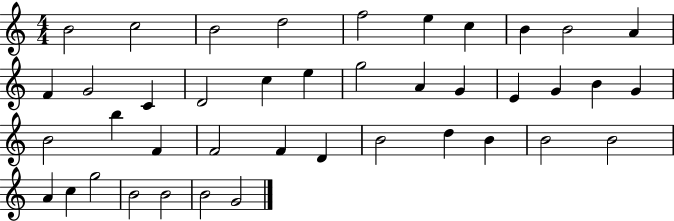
{
  \clef treble
  \numericTimeSignature
  \time 4/4
  \key c \major
  b'2 c''2 | b'2 d''2 | f''2 e''4 c''4 | b'4 b'2 a'4 | \break f'4 g'2 c'4 | d'2 c''4 e''4 | g''2 a'4 g'4 | e'4 g'4 b'4 g'4 | \break b'2 b''4 f'4 | f'2 f'4 d'4 | b'2 d''4 b'4 | b'2 b'2 | \break a'4 c''4 g''2 | b'2 b'2 | b'2 g'2 | \bar "|."
}